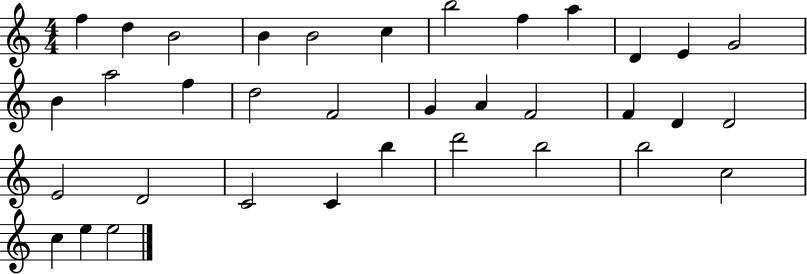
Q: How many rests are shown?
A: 0